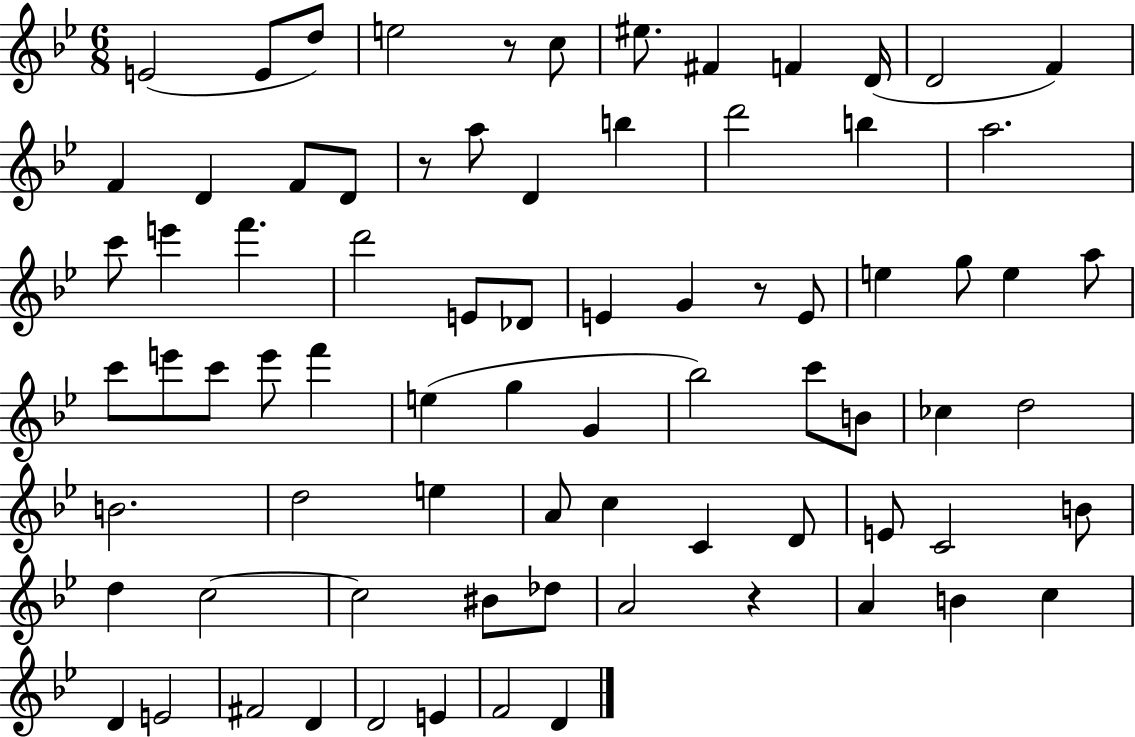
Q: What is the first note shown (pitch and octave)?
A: E4